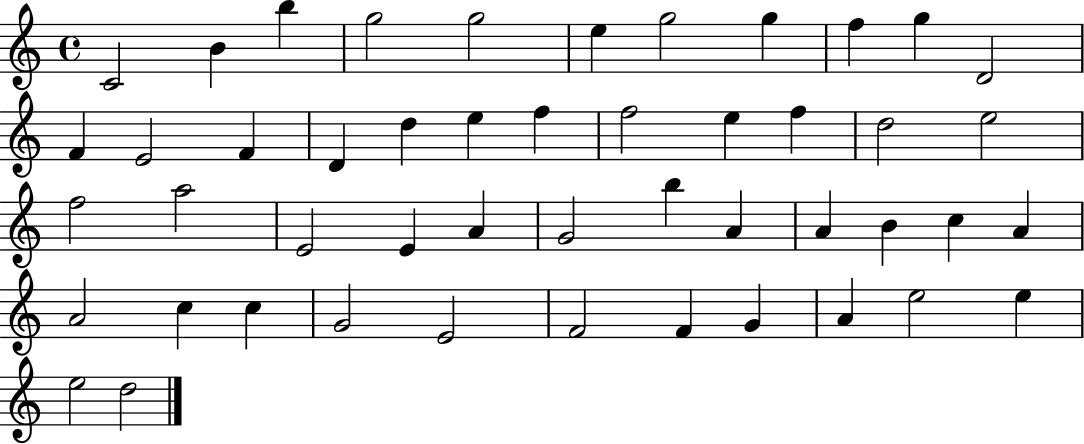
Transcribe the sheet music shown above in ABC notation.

X:1
T:
M:C
L:1/8
K:C
C4 B2 b2 | g4 g4 | e2 g4 g2 | f2 g2 D4 |
F2 E4 F2 | D2 d2 e2 f2 | f4 e2 f2 | d4 e4 |
f4 a4 | E4 E2 A2 | G4 b2 A2 | A2 B2 c2 A2 |
A4 c2 c2 | G4 E4 | F4 F2 G2 | A2 e4 e2 |
e4 d4 |]